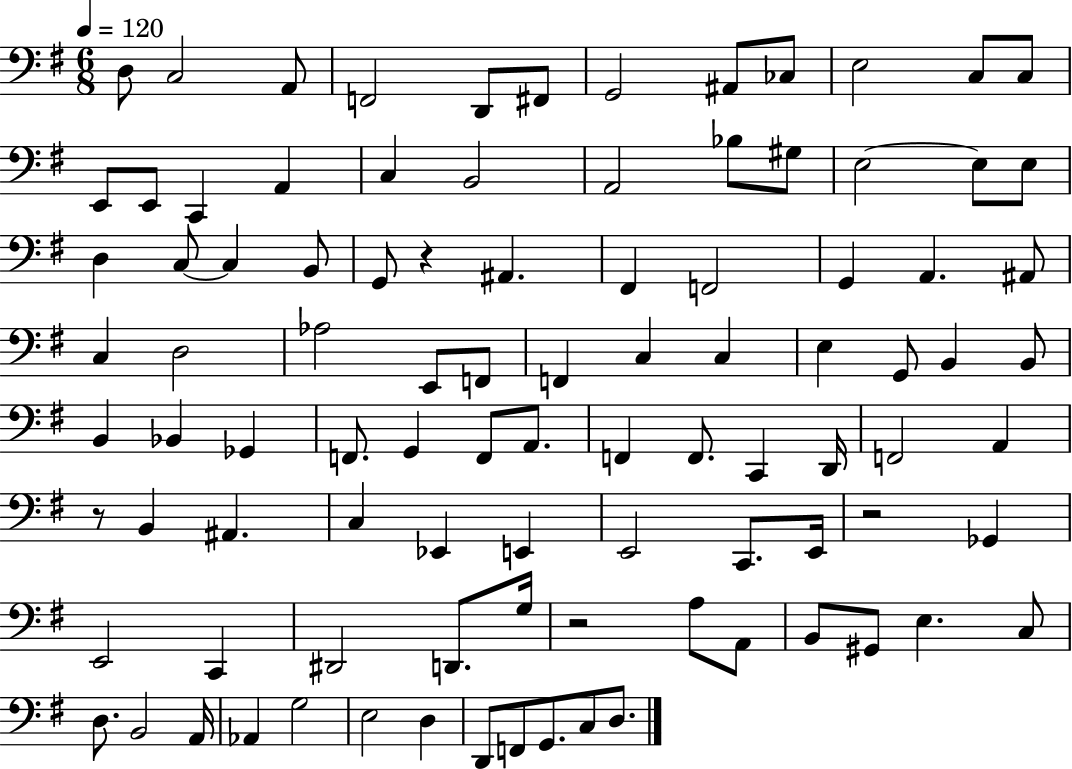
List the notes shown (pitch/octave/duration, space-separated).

D3/e C3/h A2/e F2/h D2/e F#2/e G2/h A#2/e Cb3/e E3/h C3/e C3/e E2/e E2/e C2/q A2/q C3/q B2/h A2/h Bb3/e G#3/e E3/h E3/e E3/e D3/q C3/e C3/q B2/e G2/e R/q A#2/q. F#2/q F2/h G2/q A2/q. A#2/e C3/q D3/h Ab3/h E2/e F2/e F2/q C3/q C3/q E3/q G2/e B2/q B2/e B2/q Bb2/q Gb2/q F2/e. G2/q F2/e A2/e. F2/q F2/e. C2/q D2/s F2/h A2/q R/e B2/q A#2/q. C3/q Eb2/q E2/q E2/h C2/e. E2/s R/h Gb2/q E2/h C2/q D#2/h D2/e. G3/s R/h A3/e A2/e B2/e G#2/e E3/q. C3/e D3/e. B2/h A2/s Ab2/q G3/h E3/h D3/q D2/e F2/e G2/e. C3/e D3/e.